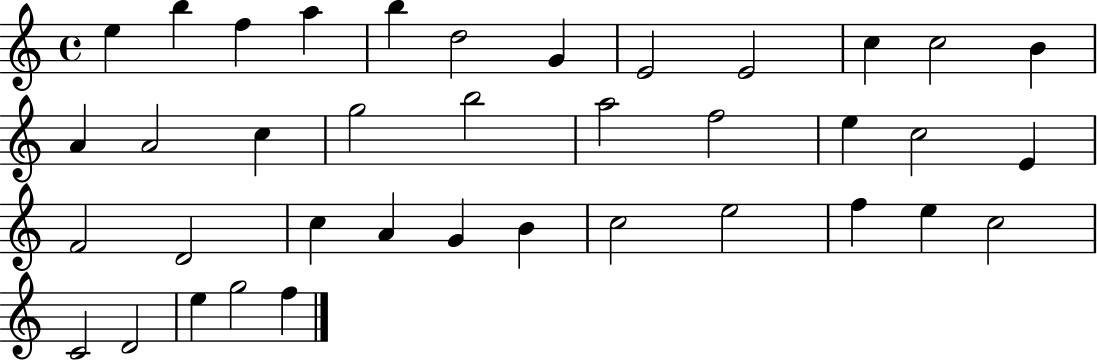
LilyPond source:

{
  \clef treble
  \time 4/4
  \defaultTimeSignature
  \key c \major
  e''4 b''4 f''4 a''4 | b''4 d''2 g'4 | e'2 e'2 | c''4 c''2 b'4 | \break a'4 a'2 c''4 | g''2 b''2 | a''2 f''2 | e''4 c''2 e'4 | \break f'2 d'2 | c''4 a'4 g'4 b'4 | c''2 e''2 | f''4 e''4 c''2 | \break c'2 d'2 | e''4 g''2 f''4 | \bar "|."
}